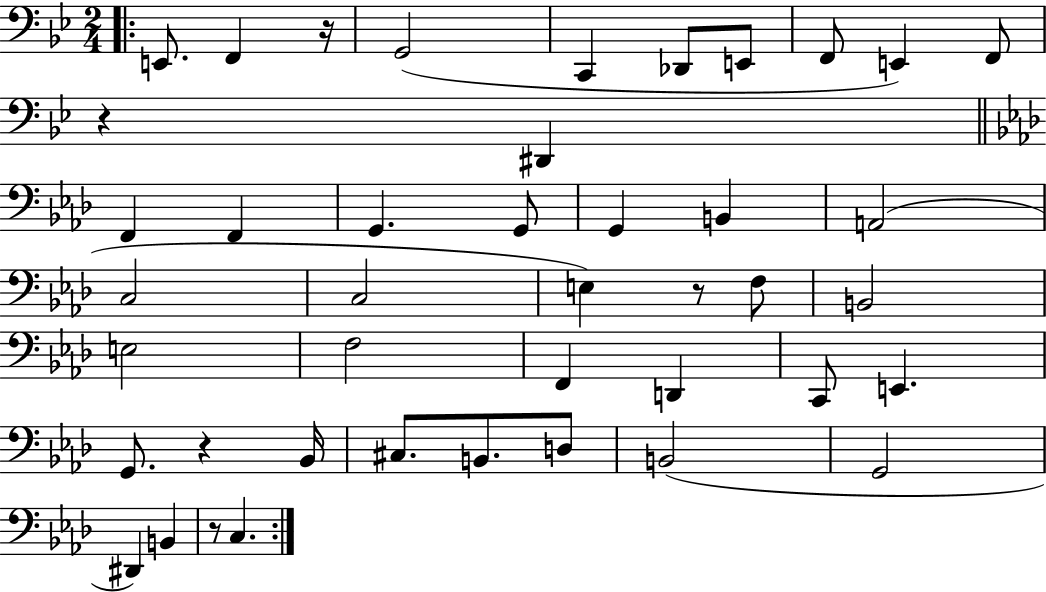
X:1
T:
M:2/4
L:1/8
K:Bb clef=bass
|: =E,,3/2 F,,2 z/2 | (G,,4 | C,,2 _D,, =E,, | F,, =E,,2) F,, |
z2 ^D,,2 ||
K:Fm clef=bass
F,,2 F,,2 | G,,3 G,, | G,,2 =B,,2 | (=A,,4 |
C,4 | C,4 | =E,2) z F, | =B,,4 |
=E,4 | F,4 | F,,2 =D,,2 | C,, =E,,3 |
G,,3/2 z2 B,,/2 | ^C,3/2 =B,,3/2 =D, | (=B,,4 | G,,4 |
^D,,2) =B,,2 | z C,3 :|